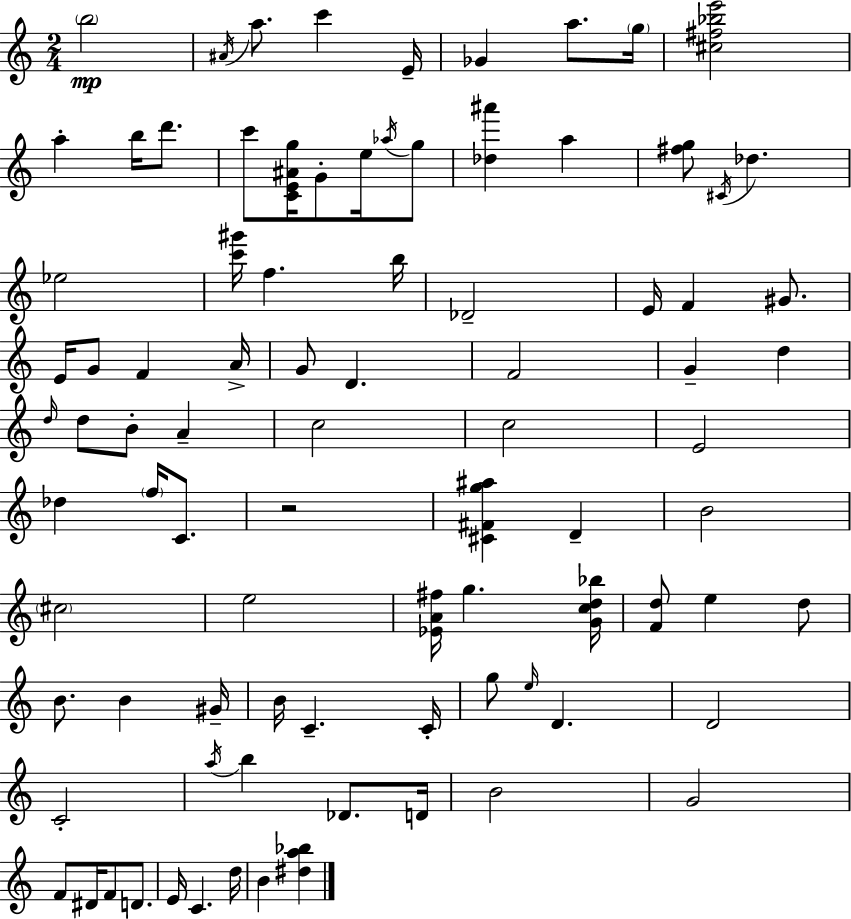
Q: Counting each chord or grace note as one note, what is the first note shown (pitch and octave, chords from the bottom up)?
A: B5